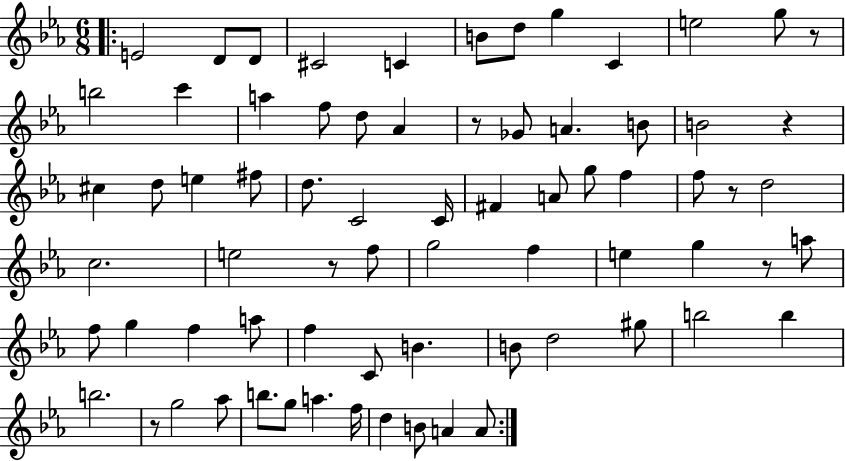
X:1
T:
M:6/8
L:1/8
K:Eb
|: =E4 D D | ^C4 =C2 | =B d g2 C2 | =e4 g z |
=b4 c'2 | =a2 f d _A2 | z _G =A3 =B | =B4 z2 |
^c2 d =e2 ^f | d3/2 C4 C/2 | ^F2 =A g =f2 | f z d4 |
c6 | =e4 z f | g4 f2 | =e2 g2 z =a |
f g2 f2 =a | f2 C =B3 | =B d4 ^g | =b4 =b2 |
=b6 | z g4 a | =b3/2 g =a3 f/2 | d2 =B =A2 =A :|